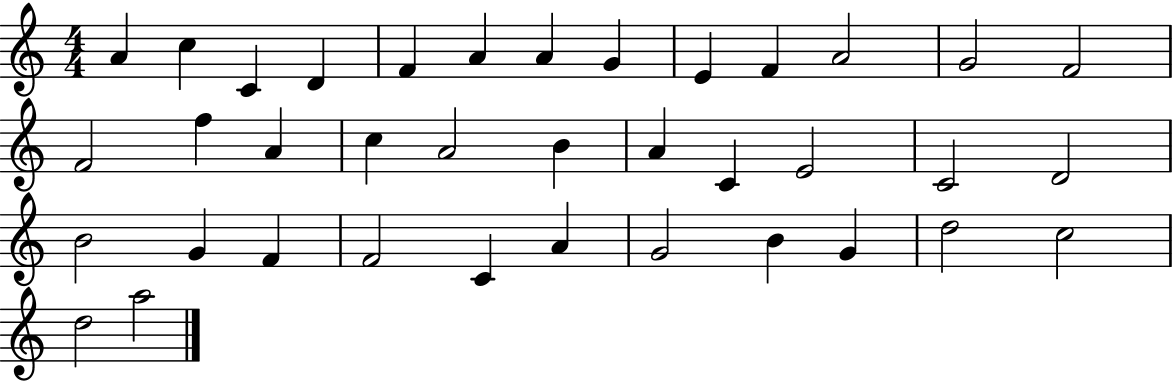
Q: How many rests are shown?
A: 0